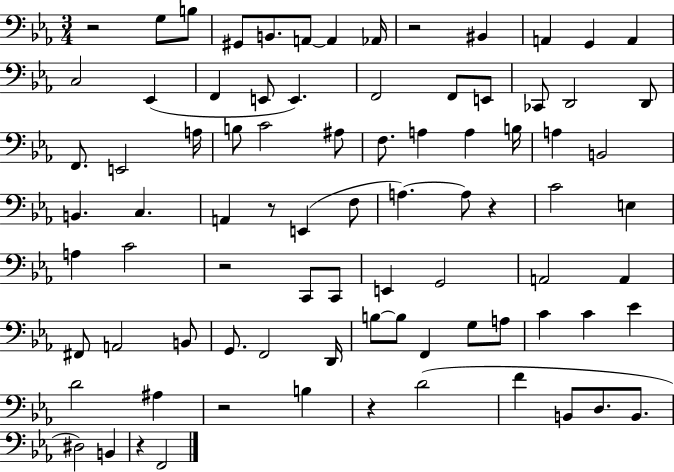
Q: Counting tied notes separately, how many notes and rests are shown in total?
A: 84